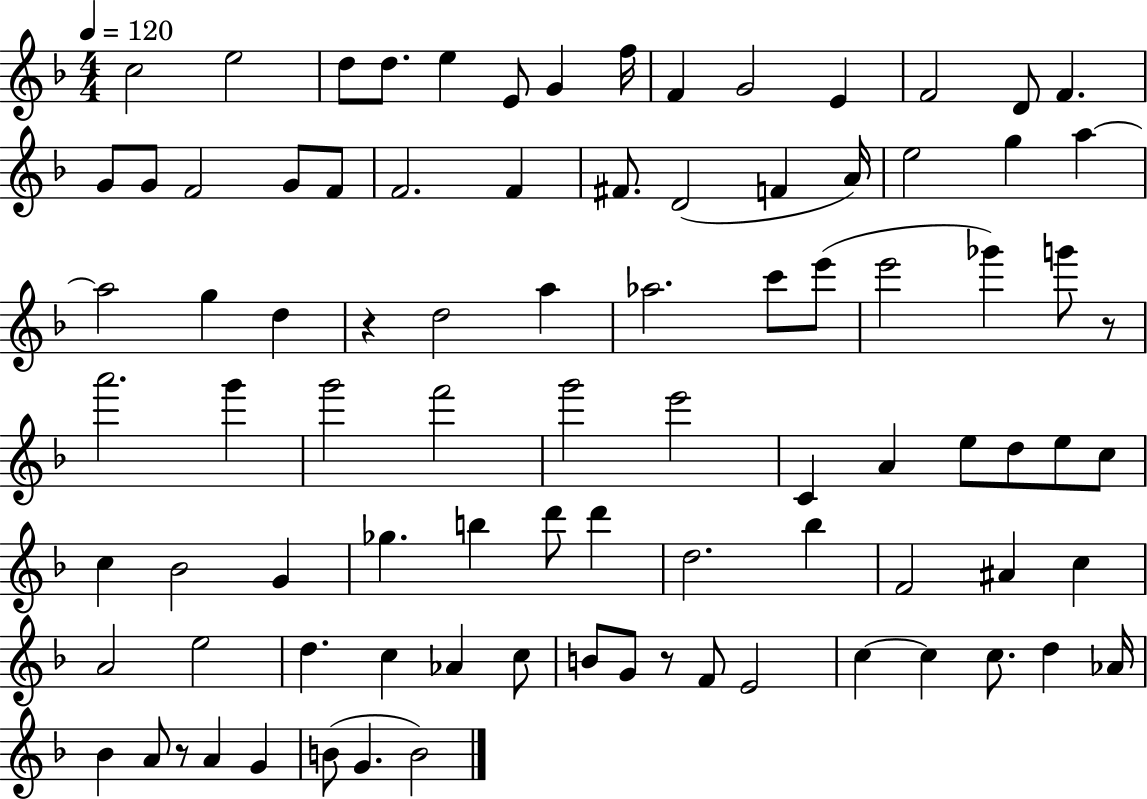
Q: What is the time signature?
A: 4/4